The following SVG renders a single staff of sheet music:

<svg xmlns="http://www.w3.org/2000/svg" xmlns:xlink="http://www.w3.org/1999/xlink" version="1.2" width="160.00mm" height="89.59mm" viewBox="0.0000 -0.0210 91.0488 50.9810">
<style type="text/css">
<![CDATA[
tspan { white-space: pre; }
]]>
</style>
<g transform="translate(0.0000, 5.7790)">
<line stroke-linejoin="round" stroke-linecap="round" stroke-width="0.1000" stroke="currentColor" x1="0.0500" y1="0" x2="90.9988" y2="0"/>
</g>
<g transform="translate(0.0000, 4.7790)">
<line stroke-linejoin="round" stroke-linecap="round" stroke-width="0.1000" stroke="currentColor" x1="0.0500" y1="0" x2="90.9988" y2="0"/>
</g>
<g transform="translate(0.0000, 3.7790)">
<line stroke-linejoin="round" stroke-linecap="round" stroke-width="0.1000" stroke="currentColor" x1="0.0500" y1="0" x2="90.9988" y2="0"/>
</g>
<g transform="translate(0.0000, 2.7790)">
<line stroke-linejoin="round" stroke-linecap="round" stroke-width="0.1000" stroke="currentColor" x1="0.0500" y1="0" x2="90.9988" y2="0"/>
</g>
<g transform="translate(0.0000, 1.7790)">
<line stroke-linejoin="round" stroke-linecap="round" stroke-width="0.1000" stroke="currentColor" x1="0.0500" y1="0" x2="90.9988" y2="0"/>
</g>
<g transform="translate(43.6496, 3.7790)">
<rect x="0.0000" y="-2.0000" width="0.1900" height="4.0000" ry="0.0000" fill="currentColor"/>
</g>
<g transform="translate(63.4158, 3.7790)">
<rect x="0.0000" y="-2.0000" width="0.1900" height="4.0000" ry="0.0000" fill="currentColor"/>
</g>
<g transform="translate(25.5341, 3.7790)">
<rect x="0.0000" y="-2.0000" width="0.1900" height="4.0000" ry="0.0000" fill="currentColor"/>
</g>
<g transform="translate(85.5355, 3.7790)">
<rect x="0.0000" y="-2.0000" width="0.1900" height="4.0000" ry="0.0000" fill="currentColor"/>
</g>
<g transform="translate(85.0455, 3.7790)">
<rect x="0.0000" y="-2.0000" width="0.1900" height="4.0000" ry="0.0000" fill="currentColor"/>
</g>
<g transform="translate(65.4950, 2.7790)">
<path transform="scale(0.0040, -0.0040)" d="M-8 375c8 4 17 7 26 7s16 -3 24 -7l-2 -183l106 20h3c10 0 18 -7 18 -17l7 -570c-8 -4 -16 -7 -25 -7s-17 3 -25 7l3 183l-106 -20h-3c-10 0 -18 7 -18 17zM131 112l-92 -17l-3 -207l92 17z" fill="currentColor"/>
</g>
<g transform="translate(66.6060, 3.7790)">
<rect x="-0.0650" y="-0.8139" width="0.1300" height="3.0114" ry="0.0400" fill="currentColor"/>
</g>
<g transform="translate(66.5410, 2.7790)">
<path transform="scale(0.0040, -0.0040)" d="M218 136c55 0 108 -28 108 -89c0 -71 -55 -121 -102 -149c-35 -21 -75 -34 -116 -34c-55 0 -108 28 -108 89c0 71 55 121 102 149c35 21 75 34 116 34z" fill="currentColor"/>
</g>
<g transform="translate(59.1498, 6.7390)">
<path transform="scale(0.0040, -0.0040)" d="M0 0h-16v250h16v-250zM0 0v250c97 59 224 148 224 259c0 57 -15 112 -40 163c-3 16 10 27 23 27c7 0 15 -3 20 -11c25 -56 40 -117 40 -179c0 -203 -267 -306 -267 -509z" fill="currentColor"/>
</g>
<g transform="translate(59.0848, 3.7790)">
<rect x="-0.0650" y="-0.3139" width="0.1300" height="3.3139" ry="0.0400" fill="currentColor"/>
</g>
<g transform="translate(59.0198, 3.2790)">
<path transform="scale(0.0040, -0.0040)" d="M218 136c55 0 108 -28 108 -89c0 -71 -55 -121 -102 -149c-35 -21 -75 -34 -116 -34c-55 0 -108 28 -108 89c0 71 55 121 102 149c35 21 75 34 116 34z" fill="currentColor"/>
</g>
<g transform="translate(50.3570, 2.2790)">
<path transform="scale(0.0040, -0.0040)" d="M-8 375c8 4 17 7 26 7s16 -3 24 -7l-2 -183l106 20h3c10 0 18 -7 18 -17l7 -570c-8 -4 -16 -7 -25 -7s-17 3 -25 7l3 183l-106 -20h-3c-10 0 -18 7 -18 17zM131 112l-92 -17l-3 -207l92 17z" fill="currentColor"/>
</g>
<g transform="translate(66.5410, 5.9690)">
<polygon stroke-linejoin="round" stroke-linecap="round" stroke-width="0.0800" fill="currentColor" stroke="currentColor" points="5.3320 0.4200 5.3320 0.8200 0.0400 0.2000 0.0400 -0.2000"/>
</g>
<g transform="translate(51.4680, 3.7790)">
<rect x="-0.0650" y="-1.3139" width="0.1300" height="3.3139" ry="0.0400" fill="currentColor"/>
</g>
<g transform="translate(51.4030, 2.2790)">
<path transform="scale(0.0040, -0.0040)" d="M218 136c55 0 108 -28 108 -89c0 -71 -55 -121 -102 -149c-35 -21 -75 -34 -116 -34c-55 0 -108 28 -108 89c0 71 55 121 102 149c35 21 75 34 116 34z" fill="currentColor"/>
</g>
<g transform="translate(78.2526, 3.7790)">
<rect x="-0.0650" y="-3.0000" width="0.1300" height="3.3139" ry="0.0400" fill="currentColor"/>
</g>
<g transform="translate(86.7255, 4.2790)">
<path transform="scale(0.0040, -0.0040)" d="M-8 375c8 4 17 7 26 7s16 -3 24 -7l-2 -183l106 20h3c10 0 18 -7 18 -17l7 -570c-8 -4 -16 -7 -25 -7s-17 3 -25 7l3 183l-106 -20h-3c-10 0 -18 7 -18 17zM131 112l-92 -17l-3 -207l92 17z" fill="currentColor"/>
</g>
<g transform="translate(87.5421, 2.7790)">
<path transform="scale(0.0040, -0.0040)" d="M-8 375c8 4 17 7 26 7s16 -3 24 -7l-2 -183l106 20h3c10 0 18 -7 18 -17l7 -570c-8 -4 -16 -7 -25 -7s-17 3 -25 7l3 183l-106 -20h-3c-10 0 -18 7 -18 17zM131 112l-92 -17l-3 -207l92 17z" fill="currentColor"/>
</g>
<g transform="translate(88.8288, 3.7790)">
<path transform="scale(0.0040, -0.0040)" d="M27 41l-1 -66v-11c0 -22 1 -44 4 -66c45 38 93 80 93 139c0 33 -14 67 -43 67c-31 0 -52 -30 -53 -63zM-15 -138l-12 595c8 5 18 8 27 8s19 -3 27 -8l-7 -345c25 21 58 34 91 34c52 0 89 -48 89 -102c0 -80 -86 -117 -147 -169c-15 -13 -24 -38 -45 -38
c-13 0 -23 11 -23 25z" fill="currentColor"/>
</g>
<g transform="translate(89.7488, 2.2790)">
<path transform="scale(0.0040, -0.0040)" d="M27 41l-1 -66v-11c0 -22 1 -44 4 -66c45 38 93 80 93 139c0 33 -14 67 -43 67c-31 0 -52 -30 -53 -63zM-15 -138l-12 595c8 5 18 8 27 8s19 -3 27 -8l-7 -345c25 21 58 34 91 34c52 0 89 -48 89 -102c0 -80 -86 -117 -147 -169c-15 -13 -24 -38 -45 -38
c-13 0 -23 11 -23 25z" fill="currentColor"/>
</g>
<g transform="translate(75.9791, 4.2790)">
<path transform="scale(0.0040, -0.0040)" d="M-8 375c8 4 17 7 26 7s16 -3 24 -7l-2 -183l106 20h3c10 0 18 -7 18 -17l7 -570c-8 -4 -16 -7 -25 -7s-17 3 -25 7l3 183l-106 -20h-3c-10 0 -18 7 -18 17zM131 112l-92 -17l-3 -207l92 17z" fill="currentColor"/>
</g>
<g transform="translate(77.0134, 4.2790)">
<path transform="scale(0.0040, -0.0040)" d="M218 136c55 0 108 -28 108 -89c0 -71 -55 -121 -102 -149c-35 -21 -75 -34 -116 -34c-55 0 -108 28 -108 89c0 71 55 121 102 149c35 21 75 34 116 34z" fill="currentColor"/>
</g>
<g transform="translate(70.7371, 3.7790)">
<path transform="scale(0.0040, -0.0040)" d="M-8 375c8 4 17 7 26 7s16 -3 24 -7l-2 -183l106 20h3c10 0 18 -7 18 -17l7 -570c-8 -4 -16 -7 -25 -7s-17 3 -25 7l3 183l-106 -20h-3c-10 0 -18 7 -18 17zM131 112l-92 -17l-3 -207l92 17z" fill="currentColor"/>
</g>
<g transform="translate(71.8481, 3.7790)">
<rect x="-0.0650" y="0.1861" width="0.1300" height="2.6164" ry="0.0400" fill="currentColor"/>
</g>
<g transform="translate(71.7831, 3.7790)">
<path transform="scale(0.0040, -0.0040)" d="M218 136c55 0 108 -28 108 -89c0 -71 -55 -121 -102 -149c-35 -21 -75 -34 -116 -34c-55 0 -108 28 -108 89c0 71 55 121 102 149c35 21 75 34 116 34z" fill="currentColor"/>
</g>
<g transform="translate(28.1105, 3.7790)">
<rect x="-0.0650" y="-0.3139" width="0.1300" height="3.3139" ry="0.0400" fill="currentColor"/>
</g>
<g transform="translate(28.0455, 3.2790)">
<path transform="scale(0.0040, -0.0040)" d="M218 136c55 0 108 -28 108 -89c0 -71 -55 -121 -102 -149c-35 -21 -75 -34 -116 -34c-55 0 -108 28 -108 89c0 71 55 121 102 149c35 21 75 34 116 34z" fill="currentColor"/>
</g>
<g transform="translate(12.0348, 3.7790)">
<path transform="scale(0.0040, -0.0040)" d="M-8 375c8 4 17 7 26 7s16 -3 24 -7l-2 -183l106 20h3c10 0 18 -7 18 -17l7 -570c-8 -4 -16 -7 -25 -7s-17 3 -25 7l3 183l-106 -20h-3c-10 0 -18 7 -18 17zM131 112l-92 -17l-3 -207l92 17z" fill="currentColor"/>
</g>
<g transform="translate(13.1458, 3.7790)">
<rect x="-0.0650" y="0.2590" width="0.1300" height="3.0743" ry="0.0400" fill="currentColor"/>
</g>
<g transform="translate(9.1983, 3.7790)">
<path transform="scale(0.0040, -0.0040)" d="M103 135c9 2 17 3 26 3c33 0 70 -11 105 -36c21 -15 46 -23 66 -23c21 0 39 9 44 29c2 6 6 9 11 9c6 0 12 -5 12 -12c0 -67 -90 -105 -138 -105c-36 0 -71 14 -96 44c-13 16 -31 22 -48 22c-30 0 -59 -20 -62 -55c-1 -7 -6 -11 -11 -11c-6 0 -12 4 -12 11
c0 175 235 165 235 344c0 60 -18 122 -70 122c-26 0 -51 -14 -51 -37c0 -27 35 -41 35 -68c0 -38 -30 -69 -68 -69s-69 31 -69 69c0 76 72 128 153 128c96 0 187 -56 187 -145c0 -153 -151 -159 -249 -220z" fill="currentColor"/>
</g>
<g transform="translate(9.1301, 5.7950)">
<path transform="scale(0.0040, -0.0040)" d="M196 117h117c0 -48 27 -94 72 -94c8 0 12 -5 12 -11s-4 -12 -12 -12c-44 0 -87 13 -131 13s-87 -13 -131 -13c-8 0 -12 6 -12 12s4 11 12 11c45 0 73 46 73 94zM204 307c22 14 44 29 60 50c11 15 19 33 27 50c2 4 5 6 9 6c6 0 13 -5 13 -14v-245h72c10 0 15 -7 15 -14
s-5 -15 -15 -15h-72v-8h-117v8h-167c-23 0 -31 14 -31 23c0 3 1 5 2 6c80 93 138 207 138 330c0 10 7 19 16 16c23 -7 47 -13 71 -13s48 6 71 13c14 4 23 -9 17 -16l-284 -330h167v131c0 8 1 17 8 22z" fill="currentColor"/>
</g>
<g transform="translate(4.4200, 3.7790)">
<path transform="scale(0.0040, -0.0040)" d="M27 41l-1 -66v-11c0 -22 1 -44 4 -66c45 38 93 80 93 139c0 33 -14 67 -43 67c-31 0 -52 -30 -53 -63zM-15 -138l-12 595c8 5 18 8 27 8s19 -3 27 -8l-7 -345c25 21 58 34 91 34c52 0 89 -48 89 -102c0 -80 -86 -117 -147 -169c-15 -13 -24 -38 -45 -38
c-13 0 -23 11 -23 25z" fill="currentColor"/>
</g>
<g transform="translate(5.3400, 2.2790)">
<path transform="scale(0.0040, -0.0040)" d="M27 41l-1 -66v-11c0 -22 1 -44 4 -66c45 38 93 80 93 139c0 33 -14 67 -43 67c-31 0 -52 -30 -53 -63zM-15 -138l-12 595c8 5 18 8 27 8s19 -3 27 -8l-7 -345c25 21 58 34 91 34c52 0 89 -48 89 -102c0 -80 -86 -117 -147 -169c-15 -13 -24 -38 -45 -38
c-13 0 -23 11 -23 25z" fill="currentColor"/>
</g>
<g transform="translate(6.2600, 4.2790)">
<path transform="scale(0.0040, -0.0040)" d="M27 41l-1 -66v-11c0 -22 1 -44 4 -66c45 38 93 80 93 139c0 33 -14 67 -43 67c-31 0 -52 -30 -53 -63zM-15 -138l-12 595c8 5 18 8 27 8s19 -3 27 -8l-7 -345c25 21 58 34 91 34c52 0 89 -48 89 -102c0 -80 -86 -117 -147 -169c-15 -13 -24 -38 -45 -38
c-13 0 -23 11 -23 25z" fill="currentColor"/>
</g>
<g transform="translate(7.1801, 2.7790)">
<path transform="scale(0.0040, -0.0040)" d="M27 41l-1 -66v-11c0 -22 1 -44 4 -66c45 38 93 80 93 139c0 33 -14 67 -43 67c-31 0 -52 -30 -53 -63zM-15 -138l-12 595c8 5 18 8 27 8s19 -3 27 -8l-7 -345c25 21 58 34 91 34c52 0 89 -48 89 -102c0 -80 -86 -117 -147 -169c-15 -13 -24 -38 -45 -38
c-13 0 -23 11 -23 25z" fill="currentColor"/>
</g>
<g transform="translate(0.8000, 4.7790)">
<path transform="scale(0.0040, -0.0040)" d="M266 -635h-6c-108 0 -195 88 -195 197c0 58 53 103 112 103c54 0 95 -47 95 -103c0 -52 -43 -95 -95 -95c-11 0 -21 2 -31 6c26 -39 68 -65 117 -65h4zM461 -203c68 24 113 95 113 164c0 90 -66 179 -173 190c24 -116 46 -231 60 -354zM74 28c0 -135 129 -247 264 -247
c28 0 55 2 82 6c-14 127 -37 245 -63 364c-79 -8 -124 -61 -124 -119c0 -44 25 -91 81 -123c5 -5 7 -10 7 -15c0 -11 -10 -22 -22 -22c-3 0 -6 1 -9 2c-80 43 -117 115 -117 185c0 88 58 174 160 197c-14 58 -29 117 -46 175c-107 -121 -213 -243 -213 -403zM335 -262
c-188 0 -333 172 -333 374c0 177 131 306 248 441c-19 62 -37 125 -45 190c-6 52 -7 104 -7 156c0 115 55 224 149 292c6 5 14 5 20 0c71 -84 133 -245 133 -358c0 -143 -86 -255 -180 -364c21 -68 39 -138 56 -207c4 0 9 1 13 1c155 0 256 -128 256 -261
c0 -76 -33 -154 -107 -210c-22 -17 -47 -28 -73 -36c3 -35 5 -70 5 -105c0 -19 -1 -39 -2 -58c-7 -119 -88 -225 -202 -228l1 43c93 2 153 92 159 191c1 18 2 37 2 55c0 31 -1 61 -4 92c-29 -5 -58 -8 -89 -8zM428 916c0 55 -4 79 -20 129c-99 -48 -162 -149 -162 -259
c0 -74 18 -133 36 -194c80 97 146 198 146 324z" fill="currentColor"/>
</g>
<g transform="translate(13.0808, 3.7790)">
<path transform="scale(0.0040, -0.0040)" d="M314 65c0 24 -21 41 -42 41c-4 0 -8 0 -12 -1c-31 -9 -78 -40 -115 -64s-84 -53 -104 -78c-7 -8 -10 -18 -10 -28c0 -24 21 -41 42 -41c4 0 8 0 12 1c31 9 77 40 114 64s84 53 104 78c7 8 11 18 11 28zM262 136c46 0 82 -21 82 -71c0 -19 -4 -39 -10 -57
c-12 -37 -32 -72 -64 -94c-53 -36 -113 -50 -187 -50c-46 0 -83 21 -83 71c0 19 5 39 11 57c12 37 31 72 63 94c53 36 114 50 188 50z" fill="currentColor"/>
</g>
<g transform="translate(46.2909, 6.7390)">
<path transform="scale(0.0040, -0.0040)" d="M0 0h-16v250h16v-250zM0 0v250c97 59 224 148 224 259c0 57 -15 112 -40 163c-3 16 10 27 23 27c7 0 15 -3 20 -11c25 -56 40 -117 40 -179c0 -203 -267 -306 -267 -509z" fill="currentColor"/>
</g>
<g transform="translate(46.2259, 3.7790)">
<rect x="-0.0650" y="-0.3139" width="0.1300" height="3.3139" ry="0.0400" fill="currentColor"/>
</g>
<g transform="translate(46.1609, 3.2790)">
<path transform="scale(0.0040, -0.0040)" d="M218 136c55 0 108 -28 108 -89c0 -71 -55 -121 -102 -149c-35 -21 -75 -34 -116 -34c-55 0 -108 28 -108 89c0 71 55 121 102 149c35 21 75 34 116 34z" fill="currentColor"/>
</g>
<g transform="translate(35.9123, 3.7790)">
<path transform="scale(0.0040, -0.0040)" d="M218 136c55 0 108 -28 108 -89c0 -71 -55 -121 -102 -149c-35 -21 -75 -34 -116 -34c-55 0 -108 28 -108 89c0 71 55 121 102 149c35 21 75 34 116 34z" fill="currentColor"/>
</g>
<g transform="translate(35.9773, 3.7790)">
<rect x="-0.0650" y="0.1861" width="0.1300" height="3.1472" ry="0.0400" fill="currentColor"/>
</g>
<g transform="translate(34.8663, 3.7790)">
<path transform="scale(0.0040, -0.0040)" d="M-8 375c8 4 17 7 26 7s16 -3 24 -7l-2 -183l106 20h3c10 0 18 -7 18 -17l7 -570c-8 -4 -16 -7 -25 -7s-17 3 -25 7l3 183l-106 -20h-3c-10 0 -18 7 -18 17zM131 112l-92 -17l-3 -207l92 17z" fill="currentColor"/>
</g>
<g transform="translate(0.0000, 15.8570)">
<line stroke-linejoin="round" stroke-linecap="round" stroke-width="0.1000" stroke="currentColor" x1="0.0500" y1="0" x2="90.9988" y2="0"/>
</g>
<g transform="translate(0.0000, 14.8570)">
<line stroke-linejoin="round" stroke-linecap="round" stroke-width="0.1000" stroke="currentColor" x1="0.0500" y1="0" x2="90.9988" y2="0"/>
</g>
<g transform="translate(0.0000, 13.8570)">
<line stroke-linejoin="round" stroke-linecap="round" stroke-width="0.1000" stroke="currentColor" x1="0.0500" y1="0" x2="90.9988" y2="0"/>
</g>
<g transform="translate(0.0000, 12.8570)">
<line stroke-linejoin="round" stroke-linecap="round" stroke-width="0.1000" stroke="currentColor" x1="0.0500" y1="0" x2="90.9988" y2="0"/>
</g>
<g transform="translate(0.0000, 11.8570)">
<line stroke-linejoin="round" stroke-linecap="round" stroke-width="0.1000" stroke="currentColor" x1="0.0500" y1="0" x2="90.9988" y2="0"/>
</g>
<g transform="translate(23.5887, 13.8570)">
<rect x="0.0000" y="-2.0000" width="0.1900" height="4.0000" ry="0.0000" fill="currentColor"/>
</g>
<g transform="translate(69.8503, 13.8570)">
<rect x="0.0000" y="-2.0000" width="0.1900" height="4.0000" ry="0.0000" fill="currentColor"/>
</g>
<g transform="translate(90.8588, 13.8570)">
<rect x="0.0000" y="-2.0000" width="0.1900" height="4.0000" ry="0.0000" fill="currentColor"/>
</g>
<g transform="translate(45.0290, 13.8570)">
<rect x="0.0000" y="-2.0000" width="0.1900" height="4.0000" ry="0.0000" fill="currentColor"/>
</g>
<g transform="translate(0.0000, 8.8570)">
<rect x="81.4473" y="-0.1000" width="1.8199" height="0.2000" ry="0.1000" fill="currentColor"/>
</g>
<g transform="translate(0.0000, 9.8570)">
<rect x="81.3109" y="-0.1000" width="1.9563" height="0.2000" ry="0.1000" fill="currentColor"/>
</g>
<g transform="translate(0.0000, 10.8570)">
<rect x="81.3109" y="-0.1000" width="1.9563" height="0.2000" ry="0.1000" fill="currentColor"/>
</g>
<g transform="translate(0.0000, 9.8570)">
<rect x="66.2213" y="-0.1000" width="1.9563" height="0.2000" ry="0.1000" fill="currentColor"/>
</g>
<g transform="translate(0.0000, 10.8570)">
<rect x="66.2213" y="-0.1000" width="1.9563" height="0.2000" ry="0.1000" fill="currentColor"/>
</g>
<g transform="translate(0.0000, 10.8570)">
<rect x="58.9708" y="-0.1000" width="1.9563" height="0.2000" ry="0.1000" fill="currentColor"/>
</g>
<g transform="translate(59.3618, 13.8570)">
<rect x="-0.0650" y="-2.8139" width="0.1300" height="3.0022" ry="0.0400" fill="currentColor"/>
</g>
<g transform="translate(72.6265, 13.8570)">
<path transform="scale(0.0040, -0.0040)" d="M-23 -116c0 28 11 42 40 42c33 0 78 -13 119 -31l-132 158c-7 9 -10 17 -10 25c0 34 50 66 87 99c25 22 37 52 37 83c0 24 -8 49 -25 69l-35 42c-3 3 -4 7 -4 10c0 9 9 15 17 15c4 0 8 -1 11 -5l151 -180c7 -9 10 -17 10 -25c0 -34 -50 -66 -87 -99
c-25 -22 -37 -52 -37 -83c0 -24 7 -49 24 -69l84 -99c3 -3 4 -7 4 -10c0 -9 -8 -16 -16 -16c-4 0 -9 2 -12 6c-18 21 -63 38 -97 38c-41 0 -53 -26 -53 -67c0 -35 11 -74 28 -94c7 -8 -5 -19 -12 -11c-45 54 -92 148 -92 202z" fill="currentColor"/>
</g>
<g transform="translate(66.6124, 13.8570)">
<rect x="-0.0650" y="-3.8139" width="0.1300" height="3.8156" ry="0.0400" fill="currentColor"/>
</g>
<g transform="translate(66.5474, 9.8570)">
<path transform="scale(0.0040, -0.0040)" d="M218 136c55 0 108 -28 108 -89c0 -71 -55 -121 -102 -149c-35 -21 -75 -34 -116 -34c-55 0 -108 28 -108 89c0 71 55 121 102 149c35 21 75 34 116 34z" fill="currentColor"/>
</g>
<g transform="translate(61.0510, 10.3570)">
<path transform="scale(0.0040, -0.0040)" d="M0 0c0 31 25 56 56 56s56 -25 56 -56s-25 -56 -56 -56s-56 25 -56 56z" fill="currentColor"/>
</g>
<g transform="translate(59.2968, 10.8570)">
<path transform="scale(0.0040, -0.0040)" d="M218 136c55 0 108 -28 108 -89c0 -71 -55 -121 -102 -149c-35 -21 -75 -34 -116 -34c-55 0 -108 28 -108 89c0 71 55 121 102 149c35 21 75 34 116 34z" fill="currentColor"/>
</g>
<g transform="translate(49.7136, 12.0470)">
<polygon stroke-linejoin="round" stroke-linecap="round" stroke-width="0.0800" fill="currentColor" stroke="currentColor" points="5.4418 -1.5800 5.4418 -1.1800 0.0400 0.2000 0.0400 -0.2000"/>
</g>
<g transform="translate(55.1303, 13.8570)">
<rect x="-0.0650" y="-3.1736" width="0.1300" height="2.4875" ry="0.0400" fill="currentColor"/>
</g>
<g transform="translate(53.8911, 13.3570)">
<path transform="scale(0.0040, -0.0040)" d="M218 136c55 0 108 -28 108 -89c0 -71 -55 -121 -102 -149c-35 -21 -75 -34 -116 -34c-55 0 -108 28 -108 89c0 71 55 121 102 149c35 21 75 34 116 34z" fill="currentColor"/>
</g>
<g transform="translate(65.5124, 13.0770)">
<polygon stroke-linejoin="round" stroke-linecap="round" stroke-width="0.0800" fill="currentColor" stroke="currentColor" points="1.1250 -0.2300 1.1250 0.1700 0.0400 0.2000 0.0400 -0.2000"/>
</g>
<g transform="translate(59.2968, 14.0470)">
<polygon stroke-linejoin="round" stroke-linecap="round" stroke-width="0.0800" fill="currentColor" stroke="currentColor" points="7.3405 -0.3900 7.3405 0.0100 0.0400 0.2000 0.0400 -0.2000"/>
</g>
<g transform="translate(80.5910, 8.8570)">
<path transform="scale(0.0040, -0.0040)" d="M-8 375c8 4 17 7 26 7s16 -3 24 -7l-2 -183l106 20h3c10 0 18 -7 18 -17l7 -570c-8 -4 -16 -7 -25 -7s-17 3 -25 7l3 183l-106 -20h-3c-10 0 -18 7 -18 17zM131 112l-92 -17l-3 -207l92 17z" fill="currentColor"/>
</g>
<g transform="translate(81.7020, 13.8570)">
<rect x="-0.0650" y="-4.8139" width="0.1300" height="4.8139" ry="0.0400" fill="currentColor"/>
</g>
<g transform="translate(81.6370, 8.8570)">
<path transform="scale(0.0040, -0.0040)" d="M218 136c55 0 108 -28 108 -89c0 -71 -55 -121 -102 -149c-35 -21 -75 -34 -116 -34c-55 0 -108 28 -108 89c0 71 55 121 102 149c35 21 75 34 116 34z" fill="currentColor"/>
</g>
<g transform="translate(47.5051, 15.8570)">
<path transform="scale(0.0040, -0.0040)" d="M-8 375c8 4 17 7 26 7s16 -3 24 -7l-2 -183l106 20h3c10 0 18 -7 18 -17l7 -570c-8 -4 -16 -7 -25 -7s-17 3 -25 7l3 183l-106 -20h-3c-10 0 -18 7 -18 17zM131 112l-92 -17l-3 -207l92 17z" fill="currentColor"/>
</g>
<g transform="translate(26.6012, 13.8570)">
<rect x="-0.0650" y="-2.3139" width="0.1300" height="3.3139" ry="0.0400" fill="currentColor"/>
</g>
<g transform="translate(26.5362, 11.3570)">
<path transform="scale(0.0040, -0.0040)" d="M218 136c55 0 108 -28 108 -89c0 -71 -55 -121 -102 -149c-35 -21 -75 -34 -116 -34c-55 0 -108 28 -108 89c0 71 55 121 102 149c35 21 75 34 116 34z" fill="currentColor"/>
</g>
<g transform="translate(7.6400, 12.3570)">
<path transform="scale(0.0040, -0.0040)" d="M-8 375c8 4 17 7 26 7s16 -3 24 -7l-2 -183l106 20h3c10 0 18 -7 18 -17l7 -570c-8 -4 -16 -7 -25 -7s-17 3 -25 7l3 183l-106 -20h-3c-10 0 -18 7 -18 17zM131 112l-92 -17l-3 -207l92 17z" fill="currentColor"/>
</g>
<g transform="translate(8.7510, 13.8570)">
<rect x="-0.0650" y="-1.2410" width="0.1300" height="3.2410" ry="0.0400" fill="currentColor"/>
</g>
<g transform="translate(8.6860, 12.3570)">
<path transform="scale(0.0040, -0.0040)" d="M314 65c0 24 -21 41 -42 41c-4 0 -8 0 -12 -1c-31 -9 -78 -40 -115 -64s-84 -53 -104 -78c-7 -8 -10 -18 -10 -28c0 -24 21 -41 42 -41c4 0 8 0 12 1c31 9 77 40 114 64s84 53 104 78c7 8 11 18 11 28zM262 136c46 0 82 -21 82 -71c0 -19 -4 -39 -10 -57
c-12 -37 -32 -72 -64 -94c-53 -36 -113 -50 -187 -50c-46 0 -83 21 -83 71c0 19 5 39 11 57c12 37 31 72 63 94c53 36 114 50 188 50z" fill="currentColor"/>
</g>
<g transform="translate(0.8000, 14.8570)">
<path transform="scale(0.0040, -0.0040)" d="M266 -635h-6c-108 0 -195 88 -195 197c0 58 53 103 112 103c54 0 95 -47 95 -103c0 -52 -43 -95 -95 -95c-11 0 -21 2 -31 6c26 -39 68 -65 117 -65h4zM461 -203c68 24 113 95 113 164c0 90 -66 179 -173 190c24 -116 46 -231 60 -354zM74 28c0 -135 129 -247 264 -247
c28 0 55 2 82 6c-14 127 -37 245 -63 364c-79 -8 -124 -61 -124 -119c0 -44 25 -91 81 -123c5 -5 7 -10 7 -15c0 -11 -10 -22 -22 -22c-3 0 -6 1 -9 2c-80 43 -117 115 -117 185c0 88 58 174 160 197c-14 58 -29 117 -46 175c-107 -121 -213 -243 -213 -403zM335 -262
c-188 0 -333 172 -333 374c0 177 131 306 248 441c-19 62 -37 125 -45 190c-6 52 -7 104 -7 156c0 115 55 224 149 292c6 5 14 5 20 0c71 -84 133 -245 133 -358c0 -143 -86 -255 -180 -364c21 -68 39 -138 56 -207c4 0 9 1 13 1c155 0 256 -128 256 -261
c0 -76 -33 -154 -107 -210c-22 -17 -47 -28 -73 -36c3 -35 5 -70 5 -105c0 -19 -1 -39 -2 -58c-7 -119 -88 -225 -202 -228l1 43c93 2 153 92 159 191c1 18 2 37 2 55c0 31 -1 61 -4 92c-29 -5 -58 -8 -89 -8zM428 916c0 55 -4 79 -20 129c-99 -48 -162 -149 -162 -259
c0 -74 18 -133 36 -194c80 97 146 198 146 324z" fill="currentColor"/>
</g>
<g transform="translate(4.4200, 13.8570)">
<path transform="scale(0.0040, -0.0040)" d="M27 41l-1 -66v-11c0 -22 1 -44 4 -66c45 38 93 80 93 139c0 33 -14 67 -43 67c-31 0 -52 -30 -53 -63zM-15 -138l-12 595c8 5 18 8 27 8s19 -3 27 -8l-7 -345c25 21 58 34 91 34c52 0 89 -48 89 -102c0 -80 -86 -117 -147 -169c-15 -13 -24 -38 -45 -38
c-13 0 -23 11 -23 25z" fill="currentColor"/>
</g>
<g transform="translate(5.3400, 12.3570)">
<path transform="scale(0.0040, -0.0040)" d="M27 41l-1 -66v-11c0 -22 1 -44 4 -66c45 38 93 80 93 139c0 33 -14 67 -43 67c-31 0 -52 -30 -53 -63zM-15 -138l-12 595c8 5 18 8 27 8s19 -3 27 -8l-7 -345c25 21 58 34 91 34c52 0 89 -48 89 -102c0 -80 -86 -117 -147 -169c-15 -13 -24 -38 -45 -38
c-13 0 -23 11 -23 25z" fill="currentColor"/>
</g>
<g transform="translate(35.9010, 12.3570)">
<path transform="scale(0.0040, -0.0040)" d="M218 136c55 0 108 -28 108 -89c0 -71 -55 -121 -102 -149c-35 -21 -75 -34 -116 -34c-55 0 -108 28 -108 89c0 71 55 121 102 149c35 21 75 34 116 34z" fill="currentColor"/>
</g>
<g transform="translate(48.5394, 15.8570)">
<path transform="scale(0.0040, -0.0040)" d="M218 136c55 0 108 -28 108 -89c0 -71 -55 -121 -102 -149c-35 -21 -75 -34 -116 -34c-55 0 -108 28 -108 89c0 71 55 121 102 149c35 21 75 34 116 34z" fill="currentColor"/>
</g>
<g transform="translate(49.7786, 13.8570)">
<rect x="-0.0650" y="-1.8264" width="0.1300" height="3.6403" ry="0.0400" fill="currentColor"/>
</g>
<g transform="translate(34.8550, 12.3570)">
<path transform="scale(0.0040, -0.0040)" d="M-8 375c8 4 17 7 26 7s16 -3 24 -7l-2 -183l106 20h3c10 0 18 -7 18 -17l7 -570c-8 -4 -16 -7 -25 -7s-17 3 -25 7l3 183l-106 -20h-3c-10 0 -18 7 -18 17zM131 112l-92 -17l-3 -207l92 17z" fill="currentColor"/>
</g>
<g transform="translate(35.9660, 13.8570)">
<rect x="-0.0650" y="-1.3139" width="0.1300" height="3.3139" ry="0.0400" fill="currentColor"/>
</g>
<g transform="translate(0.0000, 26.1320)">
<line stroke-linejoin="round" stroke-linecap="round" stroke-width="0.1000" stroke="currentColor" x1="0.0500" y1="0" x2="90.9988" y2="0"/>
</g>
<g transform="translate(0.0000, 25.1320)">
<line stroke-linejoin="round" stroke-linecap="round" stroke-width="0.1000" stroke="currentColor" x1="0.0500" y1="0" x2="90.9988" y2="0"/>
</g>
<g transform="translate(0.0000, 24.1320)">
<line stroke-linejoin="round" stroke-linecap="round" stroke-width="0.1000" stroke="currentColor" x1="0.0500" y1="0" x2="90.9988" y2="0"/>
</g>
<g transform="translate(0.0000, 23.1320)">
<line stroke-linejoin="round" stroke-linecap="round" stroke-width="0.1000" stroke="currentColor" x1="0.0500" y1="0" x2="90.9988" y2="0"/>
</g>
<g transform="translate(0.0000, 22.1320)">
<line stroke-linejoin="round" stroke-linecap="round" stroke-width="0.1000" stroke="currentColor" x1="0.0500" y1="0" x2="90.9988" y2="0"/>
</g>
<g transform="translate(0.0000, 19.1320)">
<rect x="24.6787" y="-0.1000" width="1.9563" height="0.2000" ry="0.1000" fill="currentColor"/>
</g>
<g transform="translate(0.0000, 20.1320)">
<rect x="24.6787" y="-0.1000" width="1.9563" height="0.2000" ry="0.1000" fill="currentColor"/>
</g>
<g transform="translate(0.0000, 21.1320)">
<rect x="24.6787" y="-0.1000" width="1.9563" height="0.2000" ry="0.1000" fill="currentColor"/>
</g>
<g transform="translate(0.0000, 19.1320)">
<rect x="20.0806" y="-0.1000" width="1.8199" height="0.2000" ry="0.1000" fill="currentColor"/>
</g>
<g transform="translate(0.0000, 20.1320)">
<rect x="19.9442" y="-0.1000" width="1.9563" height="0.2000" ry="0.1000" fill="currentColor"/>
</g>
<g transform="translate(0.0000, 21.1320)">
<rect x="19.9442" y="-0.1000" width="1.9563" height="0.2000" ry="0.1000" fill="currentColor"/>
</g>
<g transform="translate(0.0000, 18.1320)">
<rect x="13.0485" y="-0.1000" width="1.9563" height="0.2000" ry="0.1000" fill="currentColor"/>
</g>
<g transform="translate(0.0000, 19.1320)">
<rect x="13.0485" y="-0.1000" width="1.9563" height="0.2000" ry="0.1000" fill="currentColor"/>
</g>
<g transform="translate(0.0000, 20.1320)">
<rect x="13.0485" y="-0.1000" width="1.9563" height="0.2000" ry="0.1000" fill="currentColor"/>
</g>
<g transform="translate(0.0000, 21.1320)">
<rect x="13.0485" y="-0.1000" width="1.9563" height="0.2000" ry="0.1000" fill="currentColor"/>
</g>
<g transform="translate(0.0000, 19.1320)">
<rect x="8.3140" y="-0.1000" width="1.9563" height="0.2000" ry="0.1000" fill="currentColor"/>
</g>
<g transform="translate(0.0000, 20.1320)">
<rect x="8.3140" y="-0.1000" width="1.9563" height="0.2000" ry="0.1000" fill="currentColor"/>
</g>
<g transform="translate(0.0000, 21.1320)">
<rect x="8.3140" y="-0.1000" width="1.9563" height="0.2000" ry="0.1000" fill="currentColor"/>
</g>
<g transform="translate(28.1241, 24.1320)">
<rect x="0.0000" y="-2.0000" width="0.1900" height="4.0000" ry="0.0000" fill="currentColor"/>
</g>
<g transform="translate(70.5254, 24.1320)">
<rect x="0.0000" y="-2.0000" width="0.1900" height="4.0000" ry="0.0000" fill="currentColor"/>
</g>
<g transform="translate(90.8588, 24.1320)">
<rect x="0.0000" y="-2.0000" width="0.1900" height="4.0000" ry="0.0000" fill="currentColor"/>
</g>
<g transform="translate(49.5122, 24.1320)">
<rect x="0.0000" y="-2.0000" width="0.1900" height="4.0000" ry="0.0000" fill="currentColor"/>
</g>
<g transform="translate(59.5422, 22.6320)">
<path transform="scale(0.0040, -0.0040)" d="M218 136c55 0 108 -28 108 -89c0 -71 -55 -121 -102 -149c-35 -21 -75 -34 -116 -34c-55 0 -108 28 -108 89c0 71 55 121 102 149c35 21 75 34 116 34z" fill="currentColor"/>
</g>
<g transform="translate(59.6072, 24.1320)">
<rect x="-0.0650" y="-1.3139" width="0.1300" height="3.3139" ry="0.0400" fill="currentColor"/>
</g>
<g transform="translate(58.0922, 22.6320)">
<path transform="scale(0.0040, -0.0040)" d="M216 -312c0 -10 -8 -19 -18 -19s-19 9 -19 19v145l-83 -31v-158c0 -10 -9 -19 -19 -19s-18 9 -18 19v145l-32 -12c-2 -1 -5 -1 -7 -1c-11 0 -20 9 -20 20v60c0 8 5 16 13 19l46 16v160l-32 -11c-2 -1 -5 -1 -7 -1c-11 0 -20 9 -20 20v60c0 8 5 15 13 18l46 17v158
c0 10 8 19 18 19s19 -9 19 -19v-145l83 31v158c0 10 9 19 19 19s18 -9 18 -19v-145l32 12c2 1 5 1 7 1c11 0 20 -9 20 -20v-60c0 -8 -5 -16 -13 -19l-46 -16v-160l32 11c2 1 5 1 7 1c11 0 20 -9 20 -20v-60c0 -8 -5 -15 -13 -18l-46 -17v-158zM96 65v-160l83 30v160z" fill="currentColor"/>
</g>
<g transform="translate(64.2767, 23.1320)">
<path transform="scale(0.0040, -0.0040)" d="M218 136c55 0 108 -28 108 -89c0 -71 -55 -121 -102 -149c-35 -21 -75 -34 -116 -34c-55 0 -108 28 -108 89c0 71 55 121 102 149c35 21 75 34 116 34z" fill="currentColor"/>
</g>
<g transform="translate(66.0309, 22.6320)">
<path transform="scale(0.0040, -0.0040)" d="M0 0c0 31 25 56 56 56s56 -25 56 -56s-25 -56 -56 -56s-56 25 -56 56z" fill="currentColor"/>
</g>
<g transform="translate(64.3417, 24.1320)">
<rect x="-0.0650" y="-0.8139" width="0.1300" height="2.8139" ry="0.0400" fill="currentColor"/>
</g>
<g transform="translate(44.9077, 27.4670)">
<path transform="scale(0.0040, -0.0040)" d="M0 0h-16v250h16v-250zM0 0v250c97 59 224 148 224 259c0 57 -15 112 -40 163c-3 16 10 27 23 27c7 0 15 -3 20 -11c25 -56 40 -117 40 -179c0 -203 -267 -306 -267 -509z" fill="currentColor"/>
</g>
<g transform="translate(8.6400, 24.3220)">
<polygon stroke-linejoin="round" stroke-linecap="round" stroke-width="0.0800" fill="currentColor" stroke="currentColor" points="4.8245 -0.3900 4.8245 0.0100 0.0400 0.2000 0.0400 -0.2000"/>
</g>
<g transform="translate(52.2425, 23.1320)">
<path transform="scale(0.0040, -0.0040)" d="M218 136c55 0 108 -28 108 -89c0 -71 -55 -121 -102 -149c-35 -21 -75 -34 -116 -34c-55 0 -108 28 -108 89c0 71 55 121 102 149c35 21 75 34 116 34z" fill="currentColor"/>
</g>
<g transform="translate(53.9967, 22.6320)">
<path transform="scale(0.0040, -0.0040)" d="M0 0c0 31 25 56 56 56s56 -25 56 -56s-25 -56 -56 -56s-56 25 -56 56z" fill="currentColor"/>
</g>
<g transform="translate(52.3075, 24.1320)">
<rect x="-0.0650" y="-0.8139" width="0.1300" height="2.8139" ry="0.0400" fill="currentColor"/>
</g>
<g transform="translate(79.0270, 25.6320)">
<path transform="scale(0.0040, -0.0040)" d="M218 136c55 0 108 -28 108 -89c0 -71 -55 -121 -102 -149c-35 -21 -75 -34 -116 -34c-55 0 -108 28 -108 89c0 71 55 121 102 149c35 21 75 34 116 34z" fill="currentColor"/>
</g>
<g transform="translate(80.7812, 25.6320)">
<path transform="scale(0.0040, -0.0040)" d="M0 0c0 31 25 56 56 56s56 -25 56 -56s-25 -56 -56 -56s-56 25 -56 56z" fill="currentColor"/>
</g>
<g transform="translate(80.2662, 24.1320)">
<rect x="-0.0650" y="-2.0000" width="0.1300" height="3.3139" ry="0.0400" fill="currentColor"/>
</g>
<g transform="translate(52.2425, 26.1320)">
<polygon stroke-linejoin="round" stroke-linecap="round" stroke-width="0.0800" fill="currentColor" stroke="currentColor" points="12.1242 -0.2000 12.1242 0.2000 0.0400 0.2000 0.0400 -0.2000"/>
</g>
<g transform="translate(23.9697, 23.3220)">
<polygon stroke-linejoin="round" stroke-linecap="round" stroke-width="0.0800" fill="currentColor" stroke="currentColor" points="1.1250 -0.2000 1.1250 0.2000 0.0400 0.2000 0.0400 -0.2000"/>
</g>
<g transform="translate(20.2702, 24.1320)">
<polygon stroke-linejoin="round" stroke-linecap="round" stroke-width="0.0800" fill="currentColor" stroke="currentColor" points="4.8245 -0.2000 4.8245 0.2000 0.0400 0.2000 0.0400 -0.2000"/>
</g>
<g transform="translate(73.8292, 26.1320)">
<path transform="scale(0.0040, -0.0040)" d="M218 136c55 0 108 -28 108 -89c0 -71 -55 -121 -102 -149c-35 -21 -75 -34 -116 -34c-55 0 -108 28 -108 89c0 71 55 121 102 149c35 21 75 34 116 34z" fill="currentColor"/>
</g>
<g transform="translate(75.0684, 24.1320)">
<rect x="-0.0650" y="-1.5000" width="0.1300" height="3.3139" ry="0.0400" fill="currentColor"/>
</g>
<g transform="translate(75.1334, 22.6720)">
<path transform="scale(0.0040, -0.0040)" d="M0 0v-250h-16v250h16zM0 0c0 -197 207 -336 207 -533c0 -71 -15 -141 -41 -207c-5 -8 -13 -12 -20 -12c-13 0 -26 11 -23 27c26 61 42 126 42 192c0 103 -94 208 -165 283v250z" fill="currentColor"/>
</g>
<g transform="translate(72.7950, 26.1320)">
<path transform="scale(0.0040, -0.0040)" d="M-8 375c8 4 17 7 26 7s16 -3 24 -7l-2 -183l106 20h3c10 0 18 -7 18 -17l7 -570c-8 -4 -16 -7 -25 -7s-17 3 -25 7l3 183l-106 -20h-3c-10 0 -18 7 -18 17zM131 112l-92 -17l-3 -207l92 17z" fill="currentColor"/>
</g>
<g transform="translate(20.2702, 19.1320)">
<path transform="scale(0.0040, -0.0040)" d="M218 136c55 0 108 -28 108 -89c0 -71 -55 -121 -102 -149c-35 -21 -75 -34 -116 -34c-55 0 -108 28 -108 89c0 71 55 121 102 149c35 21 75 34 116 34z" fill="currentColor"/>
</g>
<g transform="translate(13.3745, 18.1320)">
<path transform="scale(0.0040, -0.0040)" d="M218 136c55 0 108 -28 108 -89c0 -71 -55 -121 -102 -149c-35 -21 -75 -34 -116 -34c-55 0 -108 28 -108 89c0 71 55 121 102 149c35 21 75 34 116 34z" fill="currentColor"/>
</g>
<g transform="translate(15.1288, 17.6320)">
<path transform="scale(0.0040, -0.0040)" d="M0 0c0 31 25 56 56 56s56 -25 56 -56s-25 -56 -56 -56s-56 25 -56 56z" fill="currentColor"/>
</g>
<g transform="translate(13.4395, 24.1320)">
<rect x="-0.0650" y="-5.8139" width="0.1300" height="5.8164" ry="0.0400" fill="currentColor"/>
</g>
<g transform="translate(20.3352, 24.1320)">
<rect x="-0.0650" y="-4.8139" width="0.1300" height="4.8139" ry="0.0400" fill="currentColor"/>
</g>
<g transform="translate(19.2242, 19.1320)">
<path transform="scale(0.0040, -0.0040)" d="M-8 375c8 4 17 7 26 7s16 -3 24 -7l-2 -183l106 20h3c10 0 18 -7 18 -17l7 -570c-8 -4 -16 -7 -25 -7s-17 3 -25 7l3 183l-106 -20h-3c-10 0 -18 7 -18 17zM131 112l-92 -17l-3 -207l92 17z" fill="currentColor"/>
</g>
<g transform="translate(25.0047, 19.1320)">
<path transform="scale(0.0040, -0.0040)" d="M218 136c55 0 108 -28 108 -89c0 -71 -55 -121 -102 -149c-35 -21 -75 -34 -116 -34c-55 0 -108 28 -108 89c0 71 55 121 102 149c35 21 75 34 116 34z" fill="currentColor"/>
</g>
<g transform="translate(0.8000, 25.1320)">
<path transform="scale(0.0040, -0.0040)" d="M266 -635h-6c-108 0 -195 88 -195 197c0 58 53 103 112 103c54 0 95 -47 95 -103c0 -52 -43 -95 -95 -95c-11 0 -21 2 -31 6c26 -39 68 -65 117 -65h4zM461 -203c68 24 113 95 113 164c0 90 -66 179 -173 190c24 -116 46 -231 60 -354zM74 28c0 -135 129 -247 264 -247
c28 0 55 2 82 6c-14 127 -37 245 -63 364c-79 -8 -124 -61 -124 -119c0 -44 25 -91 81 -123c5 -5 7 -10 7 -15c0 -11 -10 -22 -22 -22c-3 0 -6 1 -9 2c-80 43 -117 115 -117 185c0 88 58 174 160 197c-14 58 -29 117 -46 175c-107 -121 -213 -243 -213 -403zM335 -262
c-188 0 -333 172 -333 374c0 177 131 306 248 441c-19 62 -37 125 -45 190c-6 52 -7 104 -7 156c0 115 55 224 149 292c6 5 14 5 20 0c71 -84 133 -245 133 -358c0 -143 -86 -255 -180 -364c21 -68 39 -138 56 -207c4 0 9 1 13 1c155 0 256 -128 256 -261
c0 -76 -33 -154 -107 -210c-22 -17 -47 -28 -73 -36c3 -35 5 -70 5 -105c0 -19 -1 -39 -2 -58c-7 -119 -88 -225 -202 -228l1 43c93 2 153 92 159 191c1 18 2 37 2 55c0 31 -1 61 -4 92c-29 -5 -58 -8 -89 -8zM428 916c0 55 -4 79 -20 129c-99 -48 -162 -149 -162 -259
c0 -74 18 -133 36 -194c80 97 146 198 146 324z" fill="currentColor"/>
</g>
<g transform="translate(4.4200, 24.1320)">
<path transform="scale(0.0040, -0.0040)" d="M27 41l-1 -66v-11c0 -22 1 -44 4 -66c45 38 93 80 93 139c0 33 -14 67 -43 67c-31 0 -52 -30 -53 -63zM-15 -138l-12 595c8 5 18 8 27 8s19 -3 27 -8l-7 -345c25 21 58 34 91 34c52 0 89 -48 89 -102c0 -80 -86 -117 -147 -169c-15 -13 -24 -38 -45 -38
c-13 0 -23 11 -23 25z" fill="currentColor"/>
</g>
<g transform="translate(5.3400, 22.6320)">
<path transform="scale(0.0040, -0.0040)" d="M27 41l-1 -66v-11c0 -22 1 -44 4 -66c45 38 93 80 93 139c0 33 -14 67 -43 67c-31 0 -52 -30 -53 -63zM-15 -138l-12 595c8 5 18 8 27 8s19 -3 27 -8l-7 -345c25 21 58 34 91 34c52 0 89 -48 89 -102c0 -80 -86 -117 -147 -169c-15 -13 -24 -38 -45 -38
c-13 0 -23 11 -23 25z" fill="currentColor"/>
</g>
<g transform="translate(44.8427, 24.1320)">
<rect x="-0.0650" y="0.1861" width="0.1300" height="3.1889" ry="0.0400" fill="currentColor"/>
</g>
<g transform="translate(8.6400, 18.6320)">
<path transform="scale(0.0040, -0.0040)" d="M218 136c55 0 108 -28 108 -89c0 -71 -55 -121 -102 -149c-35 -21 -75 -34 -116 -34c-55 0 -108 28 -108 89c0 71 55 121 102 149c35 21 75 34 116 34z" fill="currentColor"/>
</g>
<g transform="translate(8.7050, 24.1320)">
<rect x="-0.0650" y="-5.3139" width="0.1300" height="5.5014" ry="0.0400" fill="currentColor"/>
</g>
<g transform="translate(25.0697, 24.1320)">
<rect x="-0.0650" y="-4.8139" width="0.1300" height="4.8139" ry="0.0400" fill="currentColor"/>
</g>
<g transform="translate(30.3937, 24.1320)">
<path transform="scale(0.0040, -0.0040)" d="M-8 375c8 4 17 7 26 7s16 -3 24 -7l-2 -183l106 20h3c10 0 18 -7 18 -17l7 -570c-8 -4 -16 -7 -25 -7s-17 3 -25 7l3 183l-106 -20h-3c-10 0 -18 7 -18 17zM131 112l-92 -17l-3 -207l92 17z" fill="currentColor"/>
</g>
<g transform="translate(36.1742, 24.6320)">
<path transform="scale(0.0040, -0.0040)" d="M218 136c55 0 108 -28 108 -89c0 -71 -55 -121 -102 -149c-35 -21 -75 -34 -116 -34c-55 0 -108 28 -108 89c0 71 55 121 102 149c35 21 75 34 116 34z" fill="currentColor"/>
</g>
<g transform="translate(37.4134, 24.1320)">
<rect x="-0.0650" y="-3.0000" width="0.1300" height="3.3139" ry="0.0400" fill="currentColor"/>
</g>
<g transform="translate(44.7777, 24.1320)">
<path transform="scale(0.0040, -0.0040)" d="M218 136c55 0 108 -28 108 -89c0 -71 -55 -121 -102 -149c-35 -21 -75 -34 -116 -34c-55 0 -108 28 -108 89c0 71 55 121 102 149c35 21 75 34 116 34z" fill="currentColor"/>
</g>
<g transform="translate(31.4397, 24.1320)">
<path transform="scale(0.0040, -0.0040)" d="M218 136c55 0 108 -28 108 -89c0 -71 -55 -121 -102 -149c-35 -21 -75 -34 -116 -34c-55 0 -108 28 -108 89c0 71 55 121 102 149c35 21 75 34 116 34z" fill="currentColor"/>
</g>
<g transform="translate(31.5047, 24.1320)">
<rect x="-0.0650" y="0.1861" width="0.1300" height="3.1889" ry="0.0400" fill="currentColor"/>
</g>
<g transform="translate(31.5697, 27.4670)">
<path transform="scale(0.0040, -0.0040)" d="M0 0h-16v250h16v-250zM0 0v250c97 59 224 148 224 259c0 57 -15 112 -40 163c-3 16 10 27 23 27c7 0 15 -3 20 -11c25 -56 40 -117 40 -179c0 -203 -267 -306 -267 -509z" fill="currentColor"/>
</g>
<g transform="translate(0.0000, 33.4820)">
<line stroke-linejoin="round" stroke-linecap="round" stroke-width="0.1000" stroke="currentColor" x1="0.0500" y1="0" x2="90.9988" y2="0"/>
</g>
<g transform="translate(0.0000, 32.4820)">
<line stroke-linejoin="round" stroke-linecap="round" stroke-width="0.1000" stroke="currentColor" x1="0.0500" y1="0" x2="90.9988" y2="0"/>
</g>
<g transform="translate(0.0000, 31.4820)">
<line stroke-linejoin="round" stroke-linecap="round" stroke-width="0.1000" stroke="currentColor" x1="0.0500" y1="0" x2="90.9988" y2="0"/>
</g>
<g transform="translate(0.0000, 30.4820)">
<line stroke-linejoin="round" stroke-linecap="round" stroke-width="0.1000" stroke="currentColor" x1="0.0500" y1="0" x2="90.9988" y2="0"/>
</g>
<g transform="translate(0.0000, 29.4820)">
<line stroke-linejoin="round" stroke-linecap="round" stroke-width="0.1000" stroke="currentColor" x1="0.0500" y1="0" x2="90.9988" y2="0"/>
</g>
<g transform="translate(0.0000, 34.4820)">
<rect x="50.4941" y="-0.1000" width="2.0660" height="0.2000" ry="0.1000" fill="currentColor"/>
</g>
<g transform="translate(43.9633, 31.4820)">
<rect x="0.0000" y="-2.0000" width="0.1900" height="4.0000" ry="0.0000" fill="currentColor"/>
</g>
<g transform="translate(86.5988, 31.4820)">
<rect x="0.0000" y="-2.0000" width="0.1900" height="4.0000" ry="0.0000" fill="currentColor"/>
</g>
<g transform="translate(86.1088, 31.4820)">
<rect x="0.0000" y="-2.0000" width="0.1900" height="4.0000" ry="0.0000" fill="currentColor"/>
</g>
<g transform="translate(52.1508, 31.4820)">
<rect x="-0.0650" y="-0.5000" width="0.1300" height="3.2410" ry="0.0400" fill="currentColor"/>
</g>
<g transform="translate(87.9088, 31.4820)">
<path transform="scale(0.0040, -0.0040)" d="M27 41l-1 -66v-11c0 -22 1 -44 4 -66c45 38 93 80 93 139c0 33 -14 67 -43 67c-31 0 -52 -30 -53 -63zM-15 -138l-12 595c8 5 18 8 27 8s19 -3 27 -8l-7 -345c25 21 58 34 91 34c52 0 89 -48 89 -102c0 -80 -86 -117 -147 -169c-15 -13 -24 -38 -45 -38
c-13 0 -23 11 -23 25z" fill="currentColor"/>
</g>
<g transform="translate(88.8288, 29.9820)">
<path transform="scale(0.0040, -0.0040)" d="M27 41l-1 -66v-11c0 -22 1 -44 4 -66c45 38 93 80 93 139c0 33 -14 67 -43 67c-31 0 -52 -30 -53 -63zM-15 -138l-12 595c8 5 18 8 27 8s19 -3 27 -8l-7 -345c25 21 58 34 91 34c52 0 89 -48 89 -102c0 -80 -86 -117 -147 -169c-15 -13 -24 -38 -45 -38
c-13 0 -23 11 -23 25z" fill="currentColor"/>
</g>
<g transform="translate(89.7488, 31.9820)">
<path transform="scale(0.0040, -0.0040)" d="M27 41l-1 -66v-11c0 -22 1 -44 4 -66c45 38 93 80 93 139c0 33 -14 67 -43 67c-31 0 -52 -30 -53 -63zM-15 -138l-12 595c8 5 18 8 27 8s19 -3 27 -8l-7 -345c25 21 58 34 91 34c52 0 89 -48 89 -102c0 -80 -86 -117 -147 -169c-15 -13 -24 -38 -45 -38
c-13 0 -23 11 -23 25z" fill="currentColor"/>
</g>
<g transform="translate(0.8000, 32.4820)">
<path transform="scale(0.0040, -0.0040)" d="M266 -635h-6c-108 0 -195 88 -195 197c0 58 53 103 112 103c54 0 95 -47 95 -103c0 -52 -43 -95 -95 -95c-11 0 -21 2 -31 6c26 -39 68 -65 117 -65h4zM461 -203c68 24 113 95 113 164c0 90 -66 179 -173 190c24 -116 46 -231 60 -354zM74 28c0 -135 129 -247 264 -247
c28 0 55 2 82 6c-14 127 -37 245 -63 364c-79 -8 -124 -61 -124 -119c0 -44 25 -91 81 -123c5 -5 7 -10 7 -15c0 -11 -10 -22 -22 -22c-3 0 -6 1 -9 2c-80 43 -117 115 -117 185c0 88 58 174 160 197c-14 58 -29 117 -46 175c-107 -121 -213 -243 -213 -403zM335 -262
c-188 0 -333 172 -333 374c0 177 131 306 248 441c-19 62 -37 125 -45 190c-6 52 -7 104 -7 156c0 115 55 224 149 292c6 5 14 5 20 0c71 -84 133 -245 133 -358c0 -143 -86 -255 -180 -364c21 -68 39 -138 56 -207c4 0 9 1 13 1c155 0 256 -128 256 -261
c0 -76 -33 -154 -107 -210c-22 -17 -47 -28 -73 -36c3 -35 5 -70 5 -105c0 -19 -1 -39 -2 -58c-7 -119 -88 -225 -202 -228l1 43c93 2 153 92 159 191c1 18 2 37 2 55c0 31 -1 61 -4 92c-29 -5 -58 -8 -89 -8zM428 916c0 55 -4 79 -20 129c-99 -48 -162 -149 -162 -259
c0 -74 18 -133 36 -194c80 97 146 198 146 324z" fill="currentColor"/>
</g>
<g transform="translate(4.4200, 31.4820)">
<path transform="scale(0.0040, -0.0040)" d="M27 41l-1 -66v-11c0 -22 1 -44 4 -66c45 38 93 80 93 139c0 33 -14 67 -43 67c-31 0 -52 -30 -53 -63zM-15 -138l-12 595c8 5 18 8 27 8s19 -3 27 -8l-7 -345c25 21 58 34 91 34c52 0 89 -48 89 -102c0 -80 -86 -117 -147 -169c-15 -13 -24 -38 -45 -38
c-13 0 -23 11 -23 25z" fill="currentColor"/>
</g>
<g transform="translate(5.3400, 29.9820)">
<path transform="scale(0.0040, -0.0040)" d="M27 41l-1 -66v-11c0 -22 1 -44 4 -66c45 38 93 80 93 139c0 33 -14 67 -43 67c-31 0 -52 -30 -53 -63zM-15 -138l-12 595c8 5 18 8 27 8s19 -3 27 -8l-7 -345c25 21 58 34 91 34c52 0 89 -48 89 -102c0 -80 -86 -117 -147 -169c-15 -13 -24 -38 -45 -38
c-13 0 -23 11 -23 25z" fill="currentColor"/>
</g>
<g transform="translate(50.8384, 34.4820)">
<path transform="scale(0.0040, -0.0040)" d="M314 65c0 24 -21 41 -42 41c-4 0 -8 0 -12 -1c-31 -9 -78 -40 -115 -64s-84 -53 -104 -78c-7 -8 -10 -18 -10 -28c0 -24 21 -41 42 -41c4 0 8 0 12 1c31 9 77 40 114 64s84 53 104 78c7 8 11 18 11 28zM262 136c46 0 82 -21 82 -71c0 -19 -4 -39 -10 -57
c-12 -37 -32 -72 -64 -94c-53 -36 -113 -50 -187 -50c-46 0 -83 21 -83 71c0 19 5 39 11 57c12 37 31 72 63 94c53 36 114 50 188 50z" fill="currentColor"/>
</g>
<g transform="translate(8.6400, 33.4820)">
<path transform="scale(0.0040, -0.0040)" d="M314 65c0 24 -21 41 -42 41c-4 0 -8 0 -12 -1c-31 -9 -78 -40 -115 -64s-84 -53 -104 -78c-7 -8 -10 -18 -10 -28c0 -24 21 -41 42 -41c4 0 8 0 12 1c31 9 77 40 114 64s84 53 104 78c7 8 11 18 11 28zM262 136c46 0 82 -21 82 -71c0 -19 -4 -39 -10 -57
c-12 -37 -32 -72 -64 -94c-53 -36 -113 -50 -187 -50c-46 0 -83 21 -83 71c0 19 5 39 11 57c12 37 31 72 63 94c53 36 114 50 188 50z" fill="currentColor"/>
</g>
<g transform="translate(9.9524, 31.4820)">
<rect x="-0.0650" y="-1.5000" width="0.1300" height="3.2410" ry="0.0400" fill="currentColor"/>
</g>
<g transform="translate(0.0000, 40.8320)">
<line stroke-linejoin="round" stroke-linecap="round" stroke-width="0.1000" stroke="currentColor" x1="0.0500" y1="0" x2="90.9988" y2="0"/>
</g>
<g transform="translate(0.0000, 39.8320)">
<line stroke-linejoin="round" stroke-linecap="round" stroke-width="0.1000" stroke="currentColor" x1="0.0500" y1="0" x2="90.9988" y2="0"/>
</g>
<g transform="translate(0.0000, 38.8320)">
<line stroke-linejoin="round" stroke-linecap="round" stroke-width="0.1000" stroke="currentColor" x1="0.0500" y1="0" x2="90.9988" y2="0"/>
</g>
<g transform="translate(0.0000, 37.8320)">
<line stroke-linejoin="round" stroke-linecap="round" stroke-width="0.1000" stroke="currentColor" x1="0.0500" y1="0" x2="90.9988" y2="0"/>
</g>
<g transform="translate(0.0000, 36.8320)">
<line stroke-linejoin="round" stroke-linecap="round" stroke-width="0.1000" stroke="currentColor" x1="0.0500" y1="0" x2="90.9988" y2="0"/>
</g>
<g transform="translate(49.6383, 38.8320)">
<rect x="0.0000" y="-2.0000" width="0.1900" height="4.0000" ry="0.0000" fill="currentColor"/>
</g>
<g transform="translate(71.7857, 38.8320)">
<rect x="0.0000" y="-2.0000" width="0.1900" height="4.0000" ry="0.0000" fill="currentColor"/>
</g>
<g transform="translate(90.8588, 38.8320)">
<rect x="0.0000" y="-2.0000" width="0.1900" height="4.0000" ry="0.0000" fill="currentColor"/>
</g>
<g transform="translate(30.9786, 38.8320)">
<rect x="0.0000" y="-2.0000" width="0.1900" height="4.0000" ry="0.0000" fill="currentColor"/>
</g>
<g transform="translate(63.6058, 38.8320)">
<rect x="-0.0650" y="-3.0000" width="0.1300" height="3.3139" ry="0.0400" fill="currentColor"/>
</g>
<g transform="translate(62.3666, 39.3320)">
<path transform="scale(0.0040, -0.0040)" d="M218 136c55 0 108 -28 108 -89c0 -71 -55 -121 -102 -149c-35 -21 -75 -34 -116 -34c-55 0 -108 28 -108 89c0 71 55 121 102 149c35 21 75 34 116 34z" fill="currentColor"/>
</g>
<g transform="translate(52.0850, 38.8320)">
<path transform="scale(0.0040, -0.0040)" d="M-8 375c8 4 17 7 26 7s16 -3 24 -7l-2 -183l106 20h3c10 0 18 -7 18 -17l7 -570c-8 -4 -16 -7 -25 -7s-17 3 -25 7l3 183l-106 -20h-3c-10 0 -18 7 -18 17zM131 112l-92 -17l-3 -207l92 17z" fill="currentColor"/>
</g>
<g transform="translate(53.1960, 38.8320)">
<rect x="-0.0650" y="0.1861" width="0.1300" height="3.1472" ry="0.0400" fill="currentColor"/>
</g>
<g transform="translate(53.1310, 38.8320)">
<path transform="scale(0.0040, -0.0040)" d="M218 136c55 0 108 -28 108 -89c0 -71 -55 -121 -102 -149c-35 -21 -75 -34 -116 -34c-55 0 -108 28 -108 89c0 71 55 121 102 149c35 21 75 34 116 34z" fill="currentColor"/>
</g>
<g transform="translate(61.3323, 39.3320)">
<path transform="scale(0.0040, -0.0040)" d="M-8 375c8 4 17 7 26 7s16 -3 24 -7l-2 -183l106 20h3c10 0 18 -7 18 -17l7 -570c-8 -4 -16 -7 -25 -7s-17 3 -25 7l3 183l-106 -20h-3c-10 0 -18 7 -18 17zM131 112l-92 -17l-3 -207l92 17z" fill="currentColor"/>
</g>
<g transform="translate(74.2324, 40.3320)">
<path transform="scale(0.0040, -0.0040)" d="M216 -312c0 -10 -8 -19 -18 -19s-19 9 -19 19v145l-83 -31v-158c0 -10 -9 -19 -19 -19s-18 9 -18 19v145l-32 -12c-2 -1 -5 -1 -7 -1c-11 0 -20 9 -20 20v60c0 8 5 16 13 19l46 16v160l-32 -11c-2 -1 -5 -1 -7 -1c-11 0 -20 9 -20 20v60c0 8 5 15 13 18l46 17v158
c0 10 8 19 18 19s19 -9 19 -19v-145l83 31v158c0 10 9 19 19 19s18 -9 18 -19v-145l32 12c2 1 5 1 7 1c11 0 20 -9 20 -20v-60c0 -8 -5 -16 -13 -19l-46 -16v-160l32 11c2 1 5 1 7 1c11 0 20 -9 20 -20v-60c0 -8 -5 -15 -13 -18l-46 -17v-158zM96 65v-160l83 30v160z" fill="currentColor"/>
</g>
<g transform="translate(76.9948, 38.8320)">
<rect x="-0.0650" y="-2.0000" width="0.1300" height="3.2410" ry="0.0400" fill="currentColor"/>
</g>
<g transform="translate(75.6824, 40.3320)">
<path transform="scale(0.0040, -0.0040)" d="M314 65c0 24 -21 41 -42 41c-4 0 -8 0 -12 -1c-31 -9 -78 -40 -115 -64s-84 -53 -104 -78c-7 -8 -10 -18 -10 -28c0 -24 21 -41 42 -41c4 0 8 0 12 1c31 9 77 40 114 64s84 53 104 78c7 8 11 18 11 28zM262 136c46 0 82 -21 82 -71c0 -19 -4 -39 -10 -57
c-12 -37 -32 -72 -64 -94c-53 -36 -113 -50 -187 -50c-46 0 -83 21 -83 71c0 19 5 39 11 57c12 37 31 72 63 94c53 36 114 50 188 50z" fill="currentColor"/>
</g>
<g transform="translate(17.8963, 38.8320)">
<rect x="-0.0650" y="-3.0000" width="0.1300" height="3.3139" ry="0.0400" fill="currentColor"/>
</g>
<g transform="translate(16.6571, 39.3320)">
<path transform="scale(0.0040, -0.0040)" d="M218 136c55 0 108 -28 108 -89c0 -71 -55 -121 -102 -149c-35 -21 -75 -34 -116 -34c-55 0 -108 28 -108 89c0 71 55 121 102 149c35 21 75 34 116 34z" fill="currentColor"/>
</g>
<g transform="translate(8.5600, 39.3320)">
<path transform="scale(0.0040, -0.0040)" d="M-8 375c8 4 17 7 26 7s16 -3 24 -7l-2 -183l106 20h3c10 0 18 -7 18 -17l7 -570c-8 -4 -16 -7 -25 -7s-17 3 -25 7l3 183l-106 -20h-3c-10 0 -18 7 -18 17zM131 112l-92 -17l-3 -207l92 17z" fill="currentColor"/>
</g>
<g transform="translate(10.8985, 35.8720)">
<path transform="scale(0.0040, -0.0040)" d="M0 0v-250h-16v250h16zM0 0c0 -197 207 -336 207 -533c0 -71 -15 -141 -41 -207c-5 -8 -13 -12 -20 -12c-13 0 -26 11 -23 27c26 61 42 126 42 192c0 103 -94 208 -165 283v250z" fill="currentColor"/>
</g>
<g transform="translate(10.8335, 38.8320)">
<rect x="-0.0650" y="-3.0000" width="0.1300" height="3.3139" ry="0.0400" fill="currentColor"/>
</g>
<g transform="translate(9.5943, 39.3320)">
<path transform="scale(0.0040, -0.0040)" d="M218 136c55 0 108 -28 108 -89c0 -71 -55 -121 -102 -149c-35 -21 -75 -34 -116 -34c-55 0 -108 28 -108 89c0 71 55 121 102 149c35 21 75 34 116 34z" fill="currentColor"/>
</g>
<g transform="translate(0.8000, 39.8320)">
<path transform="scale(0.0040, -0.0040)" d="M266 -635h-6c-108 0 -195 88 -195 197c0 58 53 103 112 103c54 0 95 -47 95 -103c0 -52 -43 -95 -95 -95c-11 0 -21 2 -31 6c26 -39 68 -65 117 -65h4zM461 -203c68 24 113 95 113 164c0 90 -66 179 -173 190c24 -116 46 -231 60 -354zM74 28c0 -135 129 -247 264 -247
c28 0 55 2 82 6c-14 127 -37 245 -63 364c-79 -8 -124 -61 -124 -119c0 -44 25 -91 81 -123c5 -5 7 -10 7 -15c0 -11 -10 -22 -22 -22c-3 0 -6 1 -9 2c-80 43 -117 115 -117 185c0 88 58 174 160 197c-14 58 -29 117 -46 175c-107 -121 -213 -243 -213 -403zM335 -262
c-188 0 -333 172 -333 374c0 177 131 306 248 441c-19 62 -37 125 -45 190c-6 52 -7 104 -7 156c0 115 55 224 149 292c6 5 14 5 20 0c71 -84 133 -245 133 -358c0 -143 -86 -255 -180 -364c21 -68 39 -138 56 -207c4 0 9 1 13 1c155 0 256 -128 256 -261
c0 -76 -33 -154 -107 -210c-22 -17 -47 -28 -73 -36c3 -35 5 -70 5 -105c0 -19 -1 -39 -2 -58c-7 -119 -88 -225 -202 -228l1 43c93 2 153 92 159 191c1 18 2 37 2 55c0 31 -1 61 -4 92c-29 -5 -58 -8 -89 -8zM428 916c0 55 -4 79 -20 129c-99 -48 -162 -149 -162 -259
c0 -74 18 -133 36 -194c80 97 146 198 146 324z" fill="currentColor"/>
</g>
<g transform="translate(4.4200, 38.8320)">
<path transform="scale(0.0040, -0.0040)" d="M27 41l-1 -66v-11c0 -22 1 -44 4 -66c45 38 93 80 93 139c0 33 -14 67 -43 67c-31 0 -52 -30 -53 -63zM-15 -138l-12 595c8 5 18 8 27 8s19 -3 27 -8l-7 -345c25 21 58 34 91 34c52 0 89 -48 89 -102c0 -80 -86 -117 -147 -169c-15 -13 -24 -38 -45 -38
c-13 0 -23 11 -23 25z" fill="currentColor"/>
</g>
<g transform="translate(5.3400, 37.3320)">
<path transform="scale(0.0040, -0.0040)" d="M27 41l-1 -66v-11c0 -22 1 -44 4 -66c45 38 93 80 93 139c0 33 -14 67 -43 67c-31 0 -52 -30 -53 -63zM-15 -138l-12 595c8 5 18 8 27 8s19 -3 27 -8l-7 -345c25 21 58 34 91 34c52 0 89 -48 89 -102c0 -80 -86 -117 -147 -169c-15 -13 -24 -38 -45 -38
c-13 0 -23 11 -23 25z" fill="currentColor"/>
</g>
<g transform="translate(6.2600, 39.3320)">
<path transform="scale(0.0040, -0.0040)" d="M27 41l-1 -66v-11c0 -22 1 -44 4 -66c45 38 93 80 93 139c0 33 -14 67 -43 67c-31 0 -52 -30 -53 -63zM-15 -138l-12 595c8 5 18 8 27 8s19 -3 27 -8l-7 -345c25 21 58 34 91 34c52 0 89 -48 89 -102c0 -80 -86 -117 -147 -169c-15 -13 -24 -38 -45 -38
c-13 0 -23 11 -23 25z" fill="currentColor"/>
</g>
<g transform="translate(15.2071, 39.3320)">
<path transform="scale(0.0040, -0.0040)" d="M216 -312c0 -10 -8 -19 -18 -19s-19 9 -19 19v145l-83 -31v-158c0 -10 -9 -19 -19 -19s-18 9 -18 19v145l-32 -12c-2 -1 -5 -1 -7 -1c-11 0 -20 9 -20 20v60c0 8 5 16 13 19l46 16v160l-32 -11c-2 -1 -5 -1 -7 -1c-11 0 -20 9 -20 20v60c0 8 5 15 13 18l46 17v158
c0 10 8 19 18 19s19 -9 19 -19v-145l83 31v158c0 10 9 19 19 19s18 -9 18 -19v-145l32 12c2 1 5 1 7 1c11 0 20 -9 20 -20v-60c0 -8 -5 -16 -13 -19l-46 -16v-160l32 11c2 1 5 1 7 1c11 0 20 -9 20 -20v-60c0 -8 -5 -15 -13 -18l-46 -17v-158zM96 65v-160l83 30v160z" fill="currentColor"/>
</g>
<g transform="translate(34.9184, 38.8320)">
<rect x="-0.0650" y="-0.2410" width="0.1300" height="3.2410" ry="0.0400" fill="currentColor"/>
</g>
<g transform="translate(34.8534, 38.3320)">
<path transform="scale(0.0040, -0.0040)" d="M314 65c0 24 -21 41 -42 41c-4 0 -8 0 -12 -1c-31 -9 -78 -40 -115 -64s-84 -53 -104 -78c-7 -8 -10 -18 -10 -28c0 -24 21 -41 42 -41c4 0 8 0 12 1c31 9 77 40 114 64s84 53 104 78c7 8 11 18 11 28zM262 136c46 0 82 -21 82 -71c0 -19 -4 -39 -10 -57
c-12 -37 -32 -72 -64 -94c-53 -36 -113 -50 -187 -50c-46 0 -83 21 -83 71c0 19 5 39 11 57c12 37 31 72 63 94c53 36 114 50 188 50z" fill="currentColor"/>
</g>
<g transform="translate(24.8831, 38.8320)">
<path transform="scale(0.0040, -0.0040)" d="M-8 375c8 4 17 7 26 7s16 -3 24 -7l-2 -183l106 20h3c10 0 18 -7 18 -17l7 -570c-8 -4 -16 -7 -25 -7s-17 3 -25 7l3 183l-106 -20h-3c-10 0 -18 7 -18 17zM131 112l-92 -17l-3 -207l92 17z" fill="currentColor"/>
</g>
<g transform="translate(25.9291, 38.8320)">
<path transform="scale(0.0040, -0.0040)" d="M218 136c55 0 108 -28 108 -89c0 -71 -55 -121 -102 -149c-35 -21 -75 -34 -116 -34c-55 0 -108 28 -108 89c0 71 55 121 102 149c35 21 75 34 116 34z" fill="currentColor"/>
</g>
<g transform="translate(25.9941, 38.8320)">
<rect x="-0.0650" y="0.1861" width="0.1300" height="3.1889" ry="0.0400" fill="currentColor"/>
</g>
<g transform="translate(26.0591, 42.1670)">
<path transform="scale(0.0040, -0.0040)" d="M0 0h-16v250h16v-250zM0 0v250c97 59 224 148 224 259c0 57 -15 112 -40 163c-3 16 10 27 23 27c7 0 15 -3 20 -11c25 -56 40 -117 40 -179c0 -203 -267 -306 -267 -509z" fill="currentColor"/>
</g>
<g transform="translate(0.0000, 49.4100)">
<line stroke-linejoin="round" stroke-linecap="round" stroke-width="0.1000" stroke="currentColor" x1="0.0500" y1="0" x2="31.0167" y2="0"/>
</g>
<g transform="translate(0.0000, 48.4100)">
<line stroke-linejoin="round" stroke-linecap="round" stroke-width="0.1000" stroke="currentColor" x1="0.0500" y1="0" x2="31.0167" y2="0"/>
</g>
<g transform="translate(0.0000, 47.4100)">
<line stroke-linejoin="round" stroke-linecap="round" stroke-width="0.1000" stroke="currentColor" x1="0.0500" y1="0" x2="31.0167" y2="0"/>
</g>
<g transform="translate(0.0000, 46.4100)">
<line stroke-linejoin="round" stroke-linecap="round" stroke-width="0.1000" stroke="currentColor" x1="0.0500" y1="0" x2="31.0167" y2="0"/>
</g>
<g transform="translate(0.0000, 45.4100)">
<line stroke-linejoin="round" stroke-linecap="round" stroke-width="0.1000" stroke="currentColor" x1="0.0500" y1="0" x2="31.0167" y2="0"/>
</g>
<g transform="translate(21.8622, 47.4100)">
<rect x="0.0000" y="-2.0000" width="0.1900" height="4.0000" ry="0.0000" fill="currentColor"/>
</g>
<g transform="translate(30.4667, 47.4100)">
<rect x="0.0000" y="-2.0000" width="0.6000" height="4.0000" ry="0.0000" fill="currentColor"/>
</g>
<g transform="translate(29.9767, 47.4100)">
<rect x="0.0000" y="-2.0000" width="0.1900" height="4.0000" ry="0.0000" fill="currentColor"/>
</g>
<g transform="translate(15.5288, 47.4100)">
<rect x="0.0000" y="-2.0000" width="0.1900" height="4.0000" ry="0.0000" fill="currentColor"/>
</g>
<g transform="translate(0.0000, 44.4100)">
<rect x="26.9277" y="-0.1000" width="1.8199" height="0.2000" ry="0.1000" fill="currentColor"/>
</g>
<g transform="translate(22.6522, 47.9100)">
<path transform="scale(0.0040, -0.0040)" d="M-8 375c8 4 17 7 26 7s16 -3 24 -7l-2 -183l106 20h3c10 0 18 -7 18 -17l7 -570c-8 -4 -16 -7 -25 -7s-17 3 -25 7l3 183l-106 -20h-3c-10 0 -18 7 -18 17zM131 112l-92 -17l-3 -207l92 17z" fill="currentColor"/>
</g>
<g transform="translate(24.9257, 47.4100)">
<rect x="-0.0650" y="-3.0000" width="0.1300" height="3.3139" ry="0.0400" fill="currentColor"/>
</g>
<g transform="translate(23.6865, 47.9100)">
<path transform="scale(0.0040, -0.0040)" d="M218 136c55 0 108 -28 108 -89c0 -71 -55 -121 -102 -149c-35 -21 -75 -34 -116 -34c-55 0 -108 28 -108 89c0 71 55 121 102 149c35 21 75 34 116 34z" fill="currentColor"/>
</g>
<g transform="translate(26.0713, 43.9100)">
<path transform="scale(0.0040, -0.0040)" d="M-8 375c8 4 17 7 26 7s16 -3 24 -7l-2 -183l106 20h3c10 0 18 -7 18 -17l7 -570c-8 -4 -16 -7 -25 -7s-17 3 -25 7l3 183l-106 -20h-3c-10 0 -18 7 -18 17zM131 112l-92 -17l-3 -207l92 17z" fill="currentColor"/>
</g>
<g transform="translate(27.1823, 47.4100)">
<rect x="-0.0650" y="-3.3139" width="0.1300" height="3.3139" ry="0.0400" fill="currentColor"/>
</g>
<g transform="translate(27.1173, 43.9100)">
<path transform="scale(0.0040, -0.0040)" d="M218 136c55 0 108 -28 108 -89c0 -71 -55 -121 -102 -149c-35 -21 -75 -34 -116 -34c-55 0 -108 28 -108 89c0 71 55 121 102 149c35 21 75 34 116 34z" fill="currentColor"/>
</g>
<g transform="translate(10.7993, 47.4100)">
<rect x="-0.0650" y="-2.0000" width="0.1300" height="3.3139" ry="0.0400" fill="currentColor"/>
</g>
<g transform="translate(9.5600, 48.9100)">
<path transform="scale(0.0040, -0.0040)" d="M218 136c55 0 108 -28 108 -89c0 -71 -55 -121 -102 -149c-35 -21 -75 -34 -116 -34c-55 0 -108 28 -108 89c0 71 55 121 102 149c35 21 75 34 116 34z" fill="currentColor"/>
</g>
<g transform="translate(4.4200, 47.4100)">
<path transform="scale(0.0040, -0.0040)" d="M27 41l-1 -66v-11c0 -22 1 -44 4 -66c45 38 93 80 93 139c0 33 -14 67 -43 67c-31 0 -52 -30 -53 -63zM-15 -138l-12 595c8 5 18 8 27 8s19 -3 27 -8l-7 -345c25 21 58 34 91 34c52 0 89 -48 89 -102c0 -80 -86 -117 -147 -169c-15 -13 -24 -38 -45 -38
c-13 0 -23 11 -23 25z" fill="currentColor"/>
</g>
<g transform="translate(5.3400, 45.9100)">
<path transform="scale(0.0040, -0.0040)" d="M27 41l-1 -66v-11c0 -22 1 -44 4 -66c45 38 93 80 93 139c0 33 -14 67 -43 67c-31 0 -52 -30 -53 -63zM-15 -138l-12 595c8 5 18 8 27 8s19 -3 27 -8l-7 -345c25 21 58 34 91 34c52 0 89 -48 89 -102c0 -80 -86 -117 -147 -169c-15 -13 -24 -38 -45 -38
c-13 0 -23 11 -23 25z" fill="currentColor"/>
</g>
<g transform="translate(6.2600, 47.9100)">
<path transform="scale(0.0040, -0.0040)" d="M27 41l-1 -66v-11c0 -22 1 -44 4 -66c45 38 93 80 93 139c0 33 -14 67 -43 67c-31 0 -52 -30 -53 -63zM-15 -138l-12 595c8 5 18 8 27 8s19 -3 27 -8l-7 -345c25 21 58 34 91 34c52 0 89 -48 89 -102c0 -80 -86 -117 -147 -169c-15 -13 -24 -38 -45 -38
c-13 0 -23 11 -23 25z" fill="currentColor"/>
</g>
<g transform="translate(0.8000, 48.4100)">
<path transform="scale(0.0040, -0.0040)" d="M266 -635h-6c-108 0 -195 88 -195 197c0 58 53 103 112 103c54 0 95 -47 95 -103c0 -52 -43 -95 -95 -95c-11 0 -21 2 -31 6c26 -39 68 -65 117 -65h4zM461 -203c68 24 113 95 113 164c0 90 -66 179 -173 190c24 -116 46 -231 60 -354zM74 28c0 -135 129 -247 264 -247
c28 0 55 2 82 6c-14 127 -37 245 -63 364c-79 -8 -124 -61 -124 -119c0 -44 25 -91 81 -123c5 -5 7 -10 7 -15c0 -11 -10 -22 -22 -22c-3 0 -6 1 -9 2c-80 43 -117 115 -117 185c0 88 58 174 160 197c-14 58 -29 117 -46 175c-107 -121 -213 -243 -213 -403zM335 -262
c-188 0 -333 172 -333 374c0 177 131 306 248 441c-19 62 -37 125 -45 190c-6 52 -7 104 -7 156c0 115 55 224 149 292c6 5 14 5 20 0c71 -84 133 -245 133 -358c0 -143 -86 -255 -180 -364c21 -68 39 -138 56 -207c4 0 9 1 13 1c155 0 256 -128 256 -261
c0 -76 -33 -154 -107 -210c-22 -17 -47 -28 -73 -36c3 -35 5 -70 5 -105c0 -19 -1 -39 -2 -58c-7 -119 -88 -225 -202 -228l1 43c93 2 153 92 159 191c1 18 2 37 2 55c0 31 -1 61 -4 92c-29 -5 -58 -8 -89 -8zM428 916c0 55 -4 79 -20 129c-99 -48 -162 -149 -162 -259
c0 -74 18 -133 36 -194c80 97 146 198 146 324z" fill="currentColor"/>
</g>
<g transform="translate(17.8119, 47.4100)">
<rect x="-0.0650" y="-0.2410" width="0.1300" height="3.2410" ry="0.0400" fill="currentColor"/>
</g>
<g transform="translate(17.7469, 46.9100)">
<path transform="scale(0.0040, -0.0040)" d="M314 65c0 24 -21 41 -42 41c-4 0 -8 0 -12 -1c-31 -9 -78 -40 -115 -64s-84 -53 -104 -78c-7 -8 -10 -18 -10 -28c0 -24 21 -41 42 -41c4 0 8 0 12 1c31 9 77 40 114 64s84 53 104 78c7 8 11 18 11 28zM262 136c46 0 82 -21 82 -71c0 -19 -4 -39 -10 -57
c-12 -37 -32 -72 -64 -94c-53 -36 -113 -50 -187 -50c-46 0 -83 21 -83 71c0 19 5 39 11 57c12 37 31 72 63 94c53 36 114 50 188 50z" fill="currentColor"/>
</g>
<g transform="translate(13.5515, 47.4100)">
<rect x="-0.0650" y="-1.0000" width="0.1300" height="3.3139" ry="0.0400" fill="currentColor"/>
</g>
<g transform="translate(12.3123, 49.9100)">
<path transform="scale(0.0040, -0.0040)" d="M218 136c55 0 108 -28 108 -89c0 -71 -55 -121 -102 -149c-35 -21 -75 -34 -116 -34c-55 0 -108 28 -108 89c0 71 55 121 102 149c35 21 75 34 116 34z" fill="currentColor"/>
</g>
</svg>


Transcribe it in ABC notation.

X:1
T:
M:2/4
L:1/8
K:Ab
=B4 | c2 =B2 | c =e2 c | =d =B =A2 ||
K:Bb
=e4 | g2 =e2 | =E c a3/2 c'/2 | z2 =e'2 |
f' g'3/2 =e' =e'/2 | =B A2 =B | d3/2 ^e d3/2 | =E F3 |
E4 | C4 ||
K:Eb
=A ^A2 =B | c4 | =B2 =A2 | ^F4 |
F2 D2 | c4 | =A2 =b2 |]